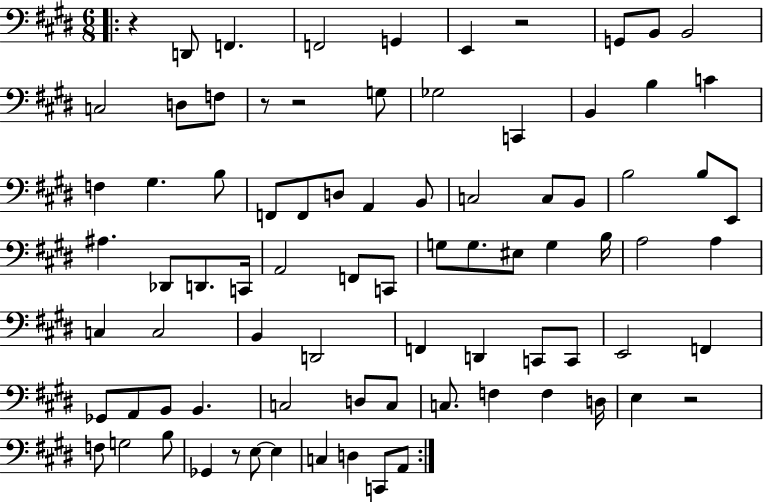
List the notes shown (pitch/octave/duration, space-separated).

R/q D2/e F2/q. F2/h G2/q E2/q R/h G2/e B2/e B2/h C3/h D3/e F3/e R/e R/h G3/e Gb3/h C2/q B2/q B3/q C4/q F3/q G#3/q. B3/e F2/e F2/e D3/e A2/q B2/e C3/h C3/e B2/e B3/h B3/e E2/e A#3/q. Db2/e D2/e. C2/s A2/h F2/e C2/e G3/e G3/e. E#3/e G3/q B3/s A3/h A3/q C3/q C3/h B2/q D2/h F2/q D2/q C2/e C2/e E2/h F2/q Gb2/e A2/e B2/e B2/q. C3/h D3/e C3/e C3/e. F3/q F3/q D3/s E3/q R/h F3/e G3/h B3/e Gb2/q R/e E3/e E3/q C3/q D3/q C2/e A2/e